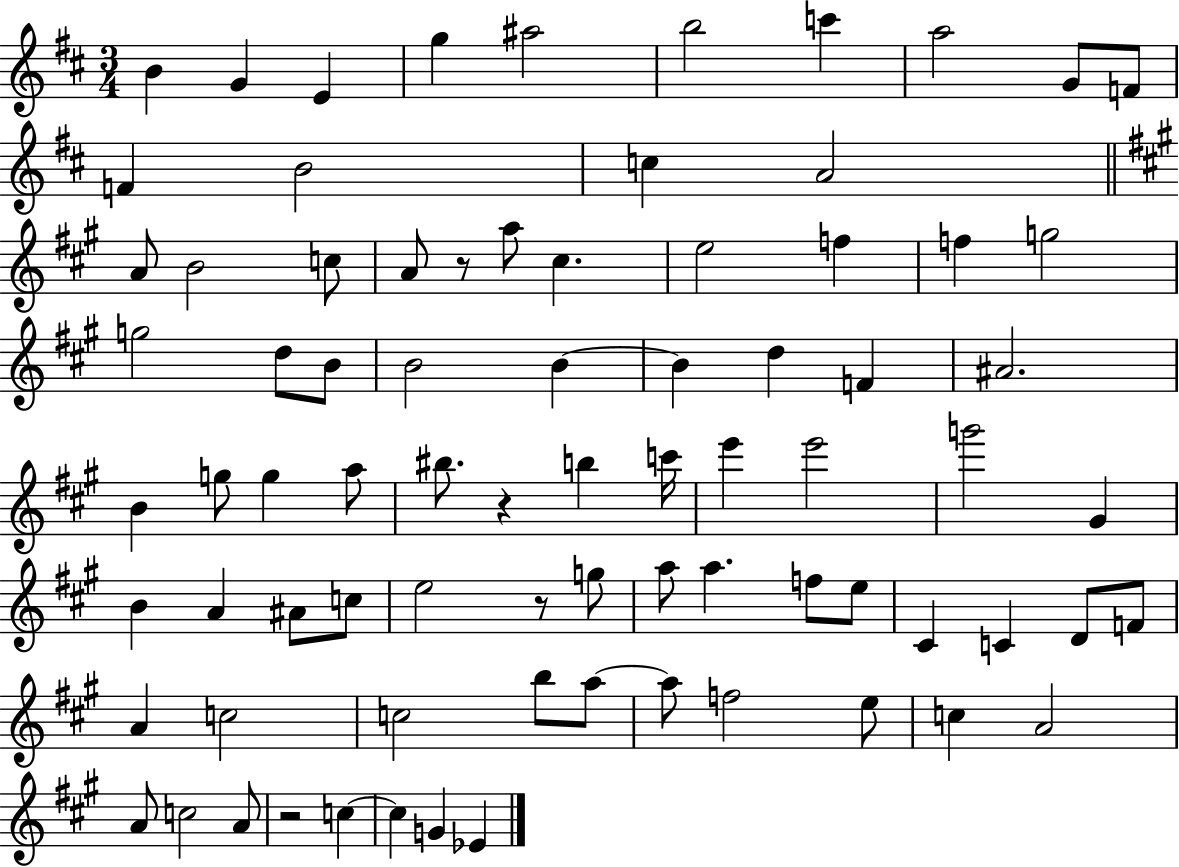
{
  \clef treble
  \numericTimeSignature
  \time 3/4
  \key d \major
  b'4 g'4 e'4 | g''4 ais''2 | b''2 c'''4 | a''2 g'8 f'8 | \break f'4 b'2 | c''4 a'2 | \bar "||" \break \key a \major a'8 b'2 c''8 | a'8 r8 a''8 cis''4. | e''2 f''4 | f''4 g''2 | \break g''2 d''8 b'8 | b'2 b'4~ | b'4 d''4 f'4 | ais'2. | \break b'4 g''8 g''4 a''8 | bis''8. r4 b''4 c'''16 | e'''4 e'''2 | g'''2 gis'4 | \break b'4 a'4 ais'8 c''8 | e''2 r8 g''8 | a''8 a''4. f''8 e''8 | cis'4 c'4 d'8 f'8 | \break a'4 c''2 | c''2 b''8 a''8~ | a''8 f''2 e''8 | c''4 a'2 | \break a'8 c''2 a'8 | r2 c''4~ | c''4 g'4 ees'4 | \bar "|."
}